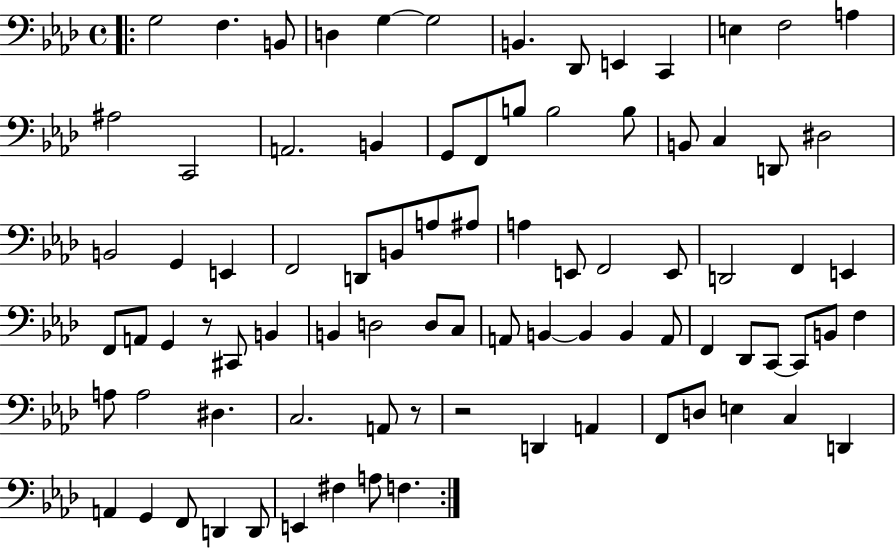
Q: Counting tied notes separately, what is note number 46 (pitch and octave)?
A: B2